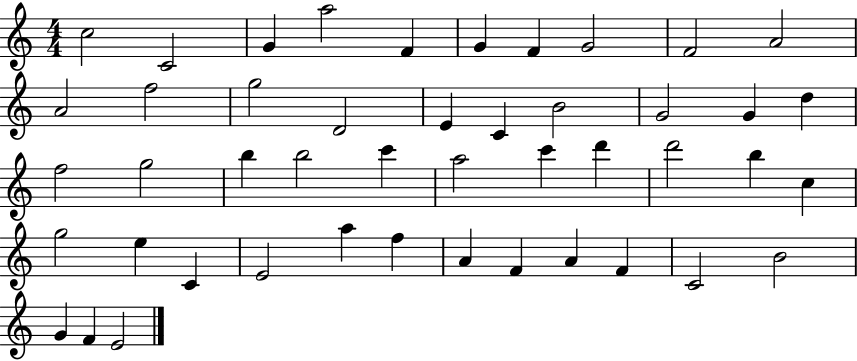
{
  \clef treble
  \numericTimeSignature
  \time 4/4
  \key c \major
  c''2 c'2 | g'4 a''2 f'4 | g'4 f'4 g'2 | f'2 a'2 | \break a'2 f''2 | g''2 d'2 | e'4 c'4 b'2 | g'2 g'4 d''4 | \break f''2 g''2 | b''4 b''2 c'''4 | a''2 c'''4 d'''4 | d'''2 b''4 c''4 | \break g''2 e''4 c'4 | e'2 a''4 f''4 | a'4 f'4 a'4 f'4 | c'2 b'2 | \break g'4 f'4 e'2 | \bar "|."
}